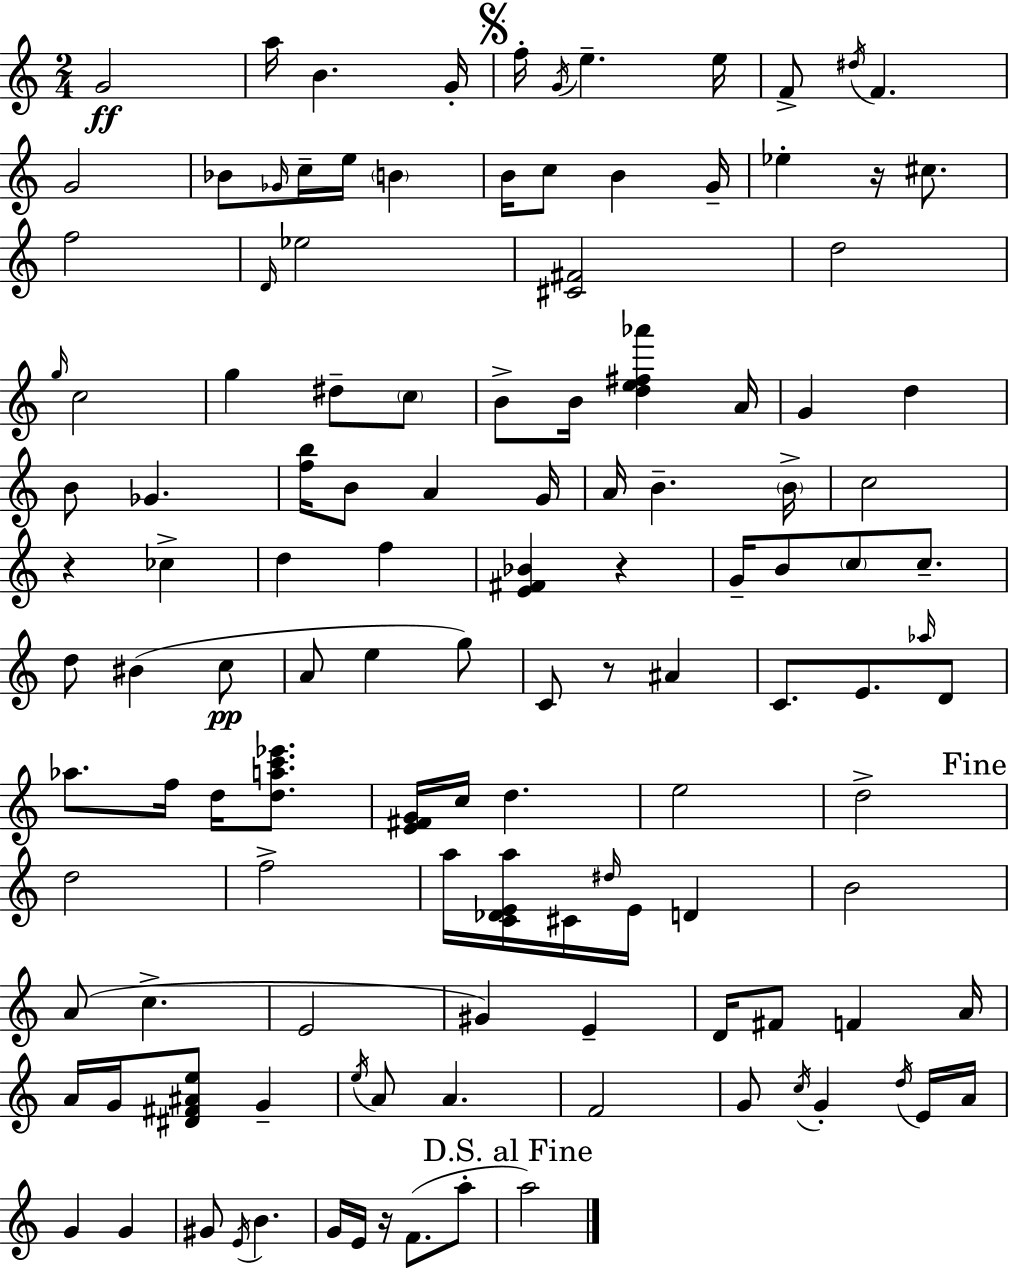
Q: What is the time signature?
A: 2/4